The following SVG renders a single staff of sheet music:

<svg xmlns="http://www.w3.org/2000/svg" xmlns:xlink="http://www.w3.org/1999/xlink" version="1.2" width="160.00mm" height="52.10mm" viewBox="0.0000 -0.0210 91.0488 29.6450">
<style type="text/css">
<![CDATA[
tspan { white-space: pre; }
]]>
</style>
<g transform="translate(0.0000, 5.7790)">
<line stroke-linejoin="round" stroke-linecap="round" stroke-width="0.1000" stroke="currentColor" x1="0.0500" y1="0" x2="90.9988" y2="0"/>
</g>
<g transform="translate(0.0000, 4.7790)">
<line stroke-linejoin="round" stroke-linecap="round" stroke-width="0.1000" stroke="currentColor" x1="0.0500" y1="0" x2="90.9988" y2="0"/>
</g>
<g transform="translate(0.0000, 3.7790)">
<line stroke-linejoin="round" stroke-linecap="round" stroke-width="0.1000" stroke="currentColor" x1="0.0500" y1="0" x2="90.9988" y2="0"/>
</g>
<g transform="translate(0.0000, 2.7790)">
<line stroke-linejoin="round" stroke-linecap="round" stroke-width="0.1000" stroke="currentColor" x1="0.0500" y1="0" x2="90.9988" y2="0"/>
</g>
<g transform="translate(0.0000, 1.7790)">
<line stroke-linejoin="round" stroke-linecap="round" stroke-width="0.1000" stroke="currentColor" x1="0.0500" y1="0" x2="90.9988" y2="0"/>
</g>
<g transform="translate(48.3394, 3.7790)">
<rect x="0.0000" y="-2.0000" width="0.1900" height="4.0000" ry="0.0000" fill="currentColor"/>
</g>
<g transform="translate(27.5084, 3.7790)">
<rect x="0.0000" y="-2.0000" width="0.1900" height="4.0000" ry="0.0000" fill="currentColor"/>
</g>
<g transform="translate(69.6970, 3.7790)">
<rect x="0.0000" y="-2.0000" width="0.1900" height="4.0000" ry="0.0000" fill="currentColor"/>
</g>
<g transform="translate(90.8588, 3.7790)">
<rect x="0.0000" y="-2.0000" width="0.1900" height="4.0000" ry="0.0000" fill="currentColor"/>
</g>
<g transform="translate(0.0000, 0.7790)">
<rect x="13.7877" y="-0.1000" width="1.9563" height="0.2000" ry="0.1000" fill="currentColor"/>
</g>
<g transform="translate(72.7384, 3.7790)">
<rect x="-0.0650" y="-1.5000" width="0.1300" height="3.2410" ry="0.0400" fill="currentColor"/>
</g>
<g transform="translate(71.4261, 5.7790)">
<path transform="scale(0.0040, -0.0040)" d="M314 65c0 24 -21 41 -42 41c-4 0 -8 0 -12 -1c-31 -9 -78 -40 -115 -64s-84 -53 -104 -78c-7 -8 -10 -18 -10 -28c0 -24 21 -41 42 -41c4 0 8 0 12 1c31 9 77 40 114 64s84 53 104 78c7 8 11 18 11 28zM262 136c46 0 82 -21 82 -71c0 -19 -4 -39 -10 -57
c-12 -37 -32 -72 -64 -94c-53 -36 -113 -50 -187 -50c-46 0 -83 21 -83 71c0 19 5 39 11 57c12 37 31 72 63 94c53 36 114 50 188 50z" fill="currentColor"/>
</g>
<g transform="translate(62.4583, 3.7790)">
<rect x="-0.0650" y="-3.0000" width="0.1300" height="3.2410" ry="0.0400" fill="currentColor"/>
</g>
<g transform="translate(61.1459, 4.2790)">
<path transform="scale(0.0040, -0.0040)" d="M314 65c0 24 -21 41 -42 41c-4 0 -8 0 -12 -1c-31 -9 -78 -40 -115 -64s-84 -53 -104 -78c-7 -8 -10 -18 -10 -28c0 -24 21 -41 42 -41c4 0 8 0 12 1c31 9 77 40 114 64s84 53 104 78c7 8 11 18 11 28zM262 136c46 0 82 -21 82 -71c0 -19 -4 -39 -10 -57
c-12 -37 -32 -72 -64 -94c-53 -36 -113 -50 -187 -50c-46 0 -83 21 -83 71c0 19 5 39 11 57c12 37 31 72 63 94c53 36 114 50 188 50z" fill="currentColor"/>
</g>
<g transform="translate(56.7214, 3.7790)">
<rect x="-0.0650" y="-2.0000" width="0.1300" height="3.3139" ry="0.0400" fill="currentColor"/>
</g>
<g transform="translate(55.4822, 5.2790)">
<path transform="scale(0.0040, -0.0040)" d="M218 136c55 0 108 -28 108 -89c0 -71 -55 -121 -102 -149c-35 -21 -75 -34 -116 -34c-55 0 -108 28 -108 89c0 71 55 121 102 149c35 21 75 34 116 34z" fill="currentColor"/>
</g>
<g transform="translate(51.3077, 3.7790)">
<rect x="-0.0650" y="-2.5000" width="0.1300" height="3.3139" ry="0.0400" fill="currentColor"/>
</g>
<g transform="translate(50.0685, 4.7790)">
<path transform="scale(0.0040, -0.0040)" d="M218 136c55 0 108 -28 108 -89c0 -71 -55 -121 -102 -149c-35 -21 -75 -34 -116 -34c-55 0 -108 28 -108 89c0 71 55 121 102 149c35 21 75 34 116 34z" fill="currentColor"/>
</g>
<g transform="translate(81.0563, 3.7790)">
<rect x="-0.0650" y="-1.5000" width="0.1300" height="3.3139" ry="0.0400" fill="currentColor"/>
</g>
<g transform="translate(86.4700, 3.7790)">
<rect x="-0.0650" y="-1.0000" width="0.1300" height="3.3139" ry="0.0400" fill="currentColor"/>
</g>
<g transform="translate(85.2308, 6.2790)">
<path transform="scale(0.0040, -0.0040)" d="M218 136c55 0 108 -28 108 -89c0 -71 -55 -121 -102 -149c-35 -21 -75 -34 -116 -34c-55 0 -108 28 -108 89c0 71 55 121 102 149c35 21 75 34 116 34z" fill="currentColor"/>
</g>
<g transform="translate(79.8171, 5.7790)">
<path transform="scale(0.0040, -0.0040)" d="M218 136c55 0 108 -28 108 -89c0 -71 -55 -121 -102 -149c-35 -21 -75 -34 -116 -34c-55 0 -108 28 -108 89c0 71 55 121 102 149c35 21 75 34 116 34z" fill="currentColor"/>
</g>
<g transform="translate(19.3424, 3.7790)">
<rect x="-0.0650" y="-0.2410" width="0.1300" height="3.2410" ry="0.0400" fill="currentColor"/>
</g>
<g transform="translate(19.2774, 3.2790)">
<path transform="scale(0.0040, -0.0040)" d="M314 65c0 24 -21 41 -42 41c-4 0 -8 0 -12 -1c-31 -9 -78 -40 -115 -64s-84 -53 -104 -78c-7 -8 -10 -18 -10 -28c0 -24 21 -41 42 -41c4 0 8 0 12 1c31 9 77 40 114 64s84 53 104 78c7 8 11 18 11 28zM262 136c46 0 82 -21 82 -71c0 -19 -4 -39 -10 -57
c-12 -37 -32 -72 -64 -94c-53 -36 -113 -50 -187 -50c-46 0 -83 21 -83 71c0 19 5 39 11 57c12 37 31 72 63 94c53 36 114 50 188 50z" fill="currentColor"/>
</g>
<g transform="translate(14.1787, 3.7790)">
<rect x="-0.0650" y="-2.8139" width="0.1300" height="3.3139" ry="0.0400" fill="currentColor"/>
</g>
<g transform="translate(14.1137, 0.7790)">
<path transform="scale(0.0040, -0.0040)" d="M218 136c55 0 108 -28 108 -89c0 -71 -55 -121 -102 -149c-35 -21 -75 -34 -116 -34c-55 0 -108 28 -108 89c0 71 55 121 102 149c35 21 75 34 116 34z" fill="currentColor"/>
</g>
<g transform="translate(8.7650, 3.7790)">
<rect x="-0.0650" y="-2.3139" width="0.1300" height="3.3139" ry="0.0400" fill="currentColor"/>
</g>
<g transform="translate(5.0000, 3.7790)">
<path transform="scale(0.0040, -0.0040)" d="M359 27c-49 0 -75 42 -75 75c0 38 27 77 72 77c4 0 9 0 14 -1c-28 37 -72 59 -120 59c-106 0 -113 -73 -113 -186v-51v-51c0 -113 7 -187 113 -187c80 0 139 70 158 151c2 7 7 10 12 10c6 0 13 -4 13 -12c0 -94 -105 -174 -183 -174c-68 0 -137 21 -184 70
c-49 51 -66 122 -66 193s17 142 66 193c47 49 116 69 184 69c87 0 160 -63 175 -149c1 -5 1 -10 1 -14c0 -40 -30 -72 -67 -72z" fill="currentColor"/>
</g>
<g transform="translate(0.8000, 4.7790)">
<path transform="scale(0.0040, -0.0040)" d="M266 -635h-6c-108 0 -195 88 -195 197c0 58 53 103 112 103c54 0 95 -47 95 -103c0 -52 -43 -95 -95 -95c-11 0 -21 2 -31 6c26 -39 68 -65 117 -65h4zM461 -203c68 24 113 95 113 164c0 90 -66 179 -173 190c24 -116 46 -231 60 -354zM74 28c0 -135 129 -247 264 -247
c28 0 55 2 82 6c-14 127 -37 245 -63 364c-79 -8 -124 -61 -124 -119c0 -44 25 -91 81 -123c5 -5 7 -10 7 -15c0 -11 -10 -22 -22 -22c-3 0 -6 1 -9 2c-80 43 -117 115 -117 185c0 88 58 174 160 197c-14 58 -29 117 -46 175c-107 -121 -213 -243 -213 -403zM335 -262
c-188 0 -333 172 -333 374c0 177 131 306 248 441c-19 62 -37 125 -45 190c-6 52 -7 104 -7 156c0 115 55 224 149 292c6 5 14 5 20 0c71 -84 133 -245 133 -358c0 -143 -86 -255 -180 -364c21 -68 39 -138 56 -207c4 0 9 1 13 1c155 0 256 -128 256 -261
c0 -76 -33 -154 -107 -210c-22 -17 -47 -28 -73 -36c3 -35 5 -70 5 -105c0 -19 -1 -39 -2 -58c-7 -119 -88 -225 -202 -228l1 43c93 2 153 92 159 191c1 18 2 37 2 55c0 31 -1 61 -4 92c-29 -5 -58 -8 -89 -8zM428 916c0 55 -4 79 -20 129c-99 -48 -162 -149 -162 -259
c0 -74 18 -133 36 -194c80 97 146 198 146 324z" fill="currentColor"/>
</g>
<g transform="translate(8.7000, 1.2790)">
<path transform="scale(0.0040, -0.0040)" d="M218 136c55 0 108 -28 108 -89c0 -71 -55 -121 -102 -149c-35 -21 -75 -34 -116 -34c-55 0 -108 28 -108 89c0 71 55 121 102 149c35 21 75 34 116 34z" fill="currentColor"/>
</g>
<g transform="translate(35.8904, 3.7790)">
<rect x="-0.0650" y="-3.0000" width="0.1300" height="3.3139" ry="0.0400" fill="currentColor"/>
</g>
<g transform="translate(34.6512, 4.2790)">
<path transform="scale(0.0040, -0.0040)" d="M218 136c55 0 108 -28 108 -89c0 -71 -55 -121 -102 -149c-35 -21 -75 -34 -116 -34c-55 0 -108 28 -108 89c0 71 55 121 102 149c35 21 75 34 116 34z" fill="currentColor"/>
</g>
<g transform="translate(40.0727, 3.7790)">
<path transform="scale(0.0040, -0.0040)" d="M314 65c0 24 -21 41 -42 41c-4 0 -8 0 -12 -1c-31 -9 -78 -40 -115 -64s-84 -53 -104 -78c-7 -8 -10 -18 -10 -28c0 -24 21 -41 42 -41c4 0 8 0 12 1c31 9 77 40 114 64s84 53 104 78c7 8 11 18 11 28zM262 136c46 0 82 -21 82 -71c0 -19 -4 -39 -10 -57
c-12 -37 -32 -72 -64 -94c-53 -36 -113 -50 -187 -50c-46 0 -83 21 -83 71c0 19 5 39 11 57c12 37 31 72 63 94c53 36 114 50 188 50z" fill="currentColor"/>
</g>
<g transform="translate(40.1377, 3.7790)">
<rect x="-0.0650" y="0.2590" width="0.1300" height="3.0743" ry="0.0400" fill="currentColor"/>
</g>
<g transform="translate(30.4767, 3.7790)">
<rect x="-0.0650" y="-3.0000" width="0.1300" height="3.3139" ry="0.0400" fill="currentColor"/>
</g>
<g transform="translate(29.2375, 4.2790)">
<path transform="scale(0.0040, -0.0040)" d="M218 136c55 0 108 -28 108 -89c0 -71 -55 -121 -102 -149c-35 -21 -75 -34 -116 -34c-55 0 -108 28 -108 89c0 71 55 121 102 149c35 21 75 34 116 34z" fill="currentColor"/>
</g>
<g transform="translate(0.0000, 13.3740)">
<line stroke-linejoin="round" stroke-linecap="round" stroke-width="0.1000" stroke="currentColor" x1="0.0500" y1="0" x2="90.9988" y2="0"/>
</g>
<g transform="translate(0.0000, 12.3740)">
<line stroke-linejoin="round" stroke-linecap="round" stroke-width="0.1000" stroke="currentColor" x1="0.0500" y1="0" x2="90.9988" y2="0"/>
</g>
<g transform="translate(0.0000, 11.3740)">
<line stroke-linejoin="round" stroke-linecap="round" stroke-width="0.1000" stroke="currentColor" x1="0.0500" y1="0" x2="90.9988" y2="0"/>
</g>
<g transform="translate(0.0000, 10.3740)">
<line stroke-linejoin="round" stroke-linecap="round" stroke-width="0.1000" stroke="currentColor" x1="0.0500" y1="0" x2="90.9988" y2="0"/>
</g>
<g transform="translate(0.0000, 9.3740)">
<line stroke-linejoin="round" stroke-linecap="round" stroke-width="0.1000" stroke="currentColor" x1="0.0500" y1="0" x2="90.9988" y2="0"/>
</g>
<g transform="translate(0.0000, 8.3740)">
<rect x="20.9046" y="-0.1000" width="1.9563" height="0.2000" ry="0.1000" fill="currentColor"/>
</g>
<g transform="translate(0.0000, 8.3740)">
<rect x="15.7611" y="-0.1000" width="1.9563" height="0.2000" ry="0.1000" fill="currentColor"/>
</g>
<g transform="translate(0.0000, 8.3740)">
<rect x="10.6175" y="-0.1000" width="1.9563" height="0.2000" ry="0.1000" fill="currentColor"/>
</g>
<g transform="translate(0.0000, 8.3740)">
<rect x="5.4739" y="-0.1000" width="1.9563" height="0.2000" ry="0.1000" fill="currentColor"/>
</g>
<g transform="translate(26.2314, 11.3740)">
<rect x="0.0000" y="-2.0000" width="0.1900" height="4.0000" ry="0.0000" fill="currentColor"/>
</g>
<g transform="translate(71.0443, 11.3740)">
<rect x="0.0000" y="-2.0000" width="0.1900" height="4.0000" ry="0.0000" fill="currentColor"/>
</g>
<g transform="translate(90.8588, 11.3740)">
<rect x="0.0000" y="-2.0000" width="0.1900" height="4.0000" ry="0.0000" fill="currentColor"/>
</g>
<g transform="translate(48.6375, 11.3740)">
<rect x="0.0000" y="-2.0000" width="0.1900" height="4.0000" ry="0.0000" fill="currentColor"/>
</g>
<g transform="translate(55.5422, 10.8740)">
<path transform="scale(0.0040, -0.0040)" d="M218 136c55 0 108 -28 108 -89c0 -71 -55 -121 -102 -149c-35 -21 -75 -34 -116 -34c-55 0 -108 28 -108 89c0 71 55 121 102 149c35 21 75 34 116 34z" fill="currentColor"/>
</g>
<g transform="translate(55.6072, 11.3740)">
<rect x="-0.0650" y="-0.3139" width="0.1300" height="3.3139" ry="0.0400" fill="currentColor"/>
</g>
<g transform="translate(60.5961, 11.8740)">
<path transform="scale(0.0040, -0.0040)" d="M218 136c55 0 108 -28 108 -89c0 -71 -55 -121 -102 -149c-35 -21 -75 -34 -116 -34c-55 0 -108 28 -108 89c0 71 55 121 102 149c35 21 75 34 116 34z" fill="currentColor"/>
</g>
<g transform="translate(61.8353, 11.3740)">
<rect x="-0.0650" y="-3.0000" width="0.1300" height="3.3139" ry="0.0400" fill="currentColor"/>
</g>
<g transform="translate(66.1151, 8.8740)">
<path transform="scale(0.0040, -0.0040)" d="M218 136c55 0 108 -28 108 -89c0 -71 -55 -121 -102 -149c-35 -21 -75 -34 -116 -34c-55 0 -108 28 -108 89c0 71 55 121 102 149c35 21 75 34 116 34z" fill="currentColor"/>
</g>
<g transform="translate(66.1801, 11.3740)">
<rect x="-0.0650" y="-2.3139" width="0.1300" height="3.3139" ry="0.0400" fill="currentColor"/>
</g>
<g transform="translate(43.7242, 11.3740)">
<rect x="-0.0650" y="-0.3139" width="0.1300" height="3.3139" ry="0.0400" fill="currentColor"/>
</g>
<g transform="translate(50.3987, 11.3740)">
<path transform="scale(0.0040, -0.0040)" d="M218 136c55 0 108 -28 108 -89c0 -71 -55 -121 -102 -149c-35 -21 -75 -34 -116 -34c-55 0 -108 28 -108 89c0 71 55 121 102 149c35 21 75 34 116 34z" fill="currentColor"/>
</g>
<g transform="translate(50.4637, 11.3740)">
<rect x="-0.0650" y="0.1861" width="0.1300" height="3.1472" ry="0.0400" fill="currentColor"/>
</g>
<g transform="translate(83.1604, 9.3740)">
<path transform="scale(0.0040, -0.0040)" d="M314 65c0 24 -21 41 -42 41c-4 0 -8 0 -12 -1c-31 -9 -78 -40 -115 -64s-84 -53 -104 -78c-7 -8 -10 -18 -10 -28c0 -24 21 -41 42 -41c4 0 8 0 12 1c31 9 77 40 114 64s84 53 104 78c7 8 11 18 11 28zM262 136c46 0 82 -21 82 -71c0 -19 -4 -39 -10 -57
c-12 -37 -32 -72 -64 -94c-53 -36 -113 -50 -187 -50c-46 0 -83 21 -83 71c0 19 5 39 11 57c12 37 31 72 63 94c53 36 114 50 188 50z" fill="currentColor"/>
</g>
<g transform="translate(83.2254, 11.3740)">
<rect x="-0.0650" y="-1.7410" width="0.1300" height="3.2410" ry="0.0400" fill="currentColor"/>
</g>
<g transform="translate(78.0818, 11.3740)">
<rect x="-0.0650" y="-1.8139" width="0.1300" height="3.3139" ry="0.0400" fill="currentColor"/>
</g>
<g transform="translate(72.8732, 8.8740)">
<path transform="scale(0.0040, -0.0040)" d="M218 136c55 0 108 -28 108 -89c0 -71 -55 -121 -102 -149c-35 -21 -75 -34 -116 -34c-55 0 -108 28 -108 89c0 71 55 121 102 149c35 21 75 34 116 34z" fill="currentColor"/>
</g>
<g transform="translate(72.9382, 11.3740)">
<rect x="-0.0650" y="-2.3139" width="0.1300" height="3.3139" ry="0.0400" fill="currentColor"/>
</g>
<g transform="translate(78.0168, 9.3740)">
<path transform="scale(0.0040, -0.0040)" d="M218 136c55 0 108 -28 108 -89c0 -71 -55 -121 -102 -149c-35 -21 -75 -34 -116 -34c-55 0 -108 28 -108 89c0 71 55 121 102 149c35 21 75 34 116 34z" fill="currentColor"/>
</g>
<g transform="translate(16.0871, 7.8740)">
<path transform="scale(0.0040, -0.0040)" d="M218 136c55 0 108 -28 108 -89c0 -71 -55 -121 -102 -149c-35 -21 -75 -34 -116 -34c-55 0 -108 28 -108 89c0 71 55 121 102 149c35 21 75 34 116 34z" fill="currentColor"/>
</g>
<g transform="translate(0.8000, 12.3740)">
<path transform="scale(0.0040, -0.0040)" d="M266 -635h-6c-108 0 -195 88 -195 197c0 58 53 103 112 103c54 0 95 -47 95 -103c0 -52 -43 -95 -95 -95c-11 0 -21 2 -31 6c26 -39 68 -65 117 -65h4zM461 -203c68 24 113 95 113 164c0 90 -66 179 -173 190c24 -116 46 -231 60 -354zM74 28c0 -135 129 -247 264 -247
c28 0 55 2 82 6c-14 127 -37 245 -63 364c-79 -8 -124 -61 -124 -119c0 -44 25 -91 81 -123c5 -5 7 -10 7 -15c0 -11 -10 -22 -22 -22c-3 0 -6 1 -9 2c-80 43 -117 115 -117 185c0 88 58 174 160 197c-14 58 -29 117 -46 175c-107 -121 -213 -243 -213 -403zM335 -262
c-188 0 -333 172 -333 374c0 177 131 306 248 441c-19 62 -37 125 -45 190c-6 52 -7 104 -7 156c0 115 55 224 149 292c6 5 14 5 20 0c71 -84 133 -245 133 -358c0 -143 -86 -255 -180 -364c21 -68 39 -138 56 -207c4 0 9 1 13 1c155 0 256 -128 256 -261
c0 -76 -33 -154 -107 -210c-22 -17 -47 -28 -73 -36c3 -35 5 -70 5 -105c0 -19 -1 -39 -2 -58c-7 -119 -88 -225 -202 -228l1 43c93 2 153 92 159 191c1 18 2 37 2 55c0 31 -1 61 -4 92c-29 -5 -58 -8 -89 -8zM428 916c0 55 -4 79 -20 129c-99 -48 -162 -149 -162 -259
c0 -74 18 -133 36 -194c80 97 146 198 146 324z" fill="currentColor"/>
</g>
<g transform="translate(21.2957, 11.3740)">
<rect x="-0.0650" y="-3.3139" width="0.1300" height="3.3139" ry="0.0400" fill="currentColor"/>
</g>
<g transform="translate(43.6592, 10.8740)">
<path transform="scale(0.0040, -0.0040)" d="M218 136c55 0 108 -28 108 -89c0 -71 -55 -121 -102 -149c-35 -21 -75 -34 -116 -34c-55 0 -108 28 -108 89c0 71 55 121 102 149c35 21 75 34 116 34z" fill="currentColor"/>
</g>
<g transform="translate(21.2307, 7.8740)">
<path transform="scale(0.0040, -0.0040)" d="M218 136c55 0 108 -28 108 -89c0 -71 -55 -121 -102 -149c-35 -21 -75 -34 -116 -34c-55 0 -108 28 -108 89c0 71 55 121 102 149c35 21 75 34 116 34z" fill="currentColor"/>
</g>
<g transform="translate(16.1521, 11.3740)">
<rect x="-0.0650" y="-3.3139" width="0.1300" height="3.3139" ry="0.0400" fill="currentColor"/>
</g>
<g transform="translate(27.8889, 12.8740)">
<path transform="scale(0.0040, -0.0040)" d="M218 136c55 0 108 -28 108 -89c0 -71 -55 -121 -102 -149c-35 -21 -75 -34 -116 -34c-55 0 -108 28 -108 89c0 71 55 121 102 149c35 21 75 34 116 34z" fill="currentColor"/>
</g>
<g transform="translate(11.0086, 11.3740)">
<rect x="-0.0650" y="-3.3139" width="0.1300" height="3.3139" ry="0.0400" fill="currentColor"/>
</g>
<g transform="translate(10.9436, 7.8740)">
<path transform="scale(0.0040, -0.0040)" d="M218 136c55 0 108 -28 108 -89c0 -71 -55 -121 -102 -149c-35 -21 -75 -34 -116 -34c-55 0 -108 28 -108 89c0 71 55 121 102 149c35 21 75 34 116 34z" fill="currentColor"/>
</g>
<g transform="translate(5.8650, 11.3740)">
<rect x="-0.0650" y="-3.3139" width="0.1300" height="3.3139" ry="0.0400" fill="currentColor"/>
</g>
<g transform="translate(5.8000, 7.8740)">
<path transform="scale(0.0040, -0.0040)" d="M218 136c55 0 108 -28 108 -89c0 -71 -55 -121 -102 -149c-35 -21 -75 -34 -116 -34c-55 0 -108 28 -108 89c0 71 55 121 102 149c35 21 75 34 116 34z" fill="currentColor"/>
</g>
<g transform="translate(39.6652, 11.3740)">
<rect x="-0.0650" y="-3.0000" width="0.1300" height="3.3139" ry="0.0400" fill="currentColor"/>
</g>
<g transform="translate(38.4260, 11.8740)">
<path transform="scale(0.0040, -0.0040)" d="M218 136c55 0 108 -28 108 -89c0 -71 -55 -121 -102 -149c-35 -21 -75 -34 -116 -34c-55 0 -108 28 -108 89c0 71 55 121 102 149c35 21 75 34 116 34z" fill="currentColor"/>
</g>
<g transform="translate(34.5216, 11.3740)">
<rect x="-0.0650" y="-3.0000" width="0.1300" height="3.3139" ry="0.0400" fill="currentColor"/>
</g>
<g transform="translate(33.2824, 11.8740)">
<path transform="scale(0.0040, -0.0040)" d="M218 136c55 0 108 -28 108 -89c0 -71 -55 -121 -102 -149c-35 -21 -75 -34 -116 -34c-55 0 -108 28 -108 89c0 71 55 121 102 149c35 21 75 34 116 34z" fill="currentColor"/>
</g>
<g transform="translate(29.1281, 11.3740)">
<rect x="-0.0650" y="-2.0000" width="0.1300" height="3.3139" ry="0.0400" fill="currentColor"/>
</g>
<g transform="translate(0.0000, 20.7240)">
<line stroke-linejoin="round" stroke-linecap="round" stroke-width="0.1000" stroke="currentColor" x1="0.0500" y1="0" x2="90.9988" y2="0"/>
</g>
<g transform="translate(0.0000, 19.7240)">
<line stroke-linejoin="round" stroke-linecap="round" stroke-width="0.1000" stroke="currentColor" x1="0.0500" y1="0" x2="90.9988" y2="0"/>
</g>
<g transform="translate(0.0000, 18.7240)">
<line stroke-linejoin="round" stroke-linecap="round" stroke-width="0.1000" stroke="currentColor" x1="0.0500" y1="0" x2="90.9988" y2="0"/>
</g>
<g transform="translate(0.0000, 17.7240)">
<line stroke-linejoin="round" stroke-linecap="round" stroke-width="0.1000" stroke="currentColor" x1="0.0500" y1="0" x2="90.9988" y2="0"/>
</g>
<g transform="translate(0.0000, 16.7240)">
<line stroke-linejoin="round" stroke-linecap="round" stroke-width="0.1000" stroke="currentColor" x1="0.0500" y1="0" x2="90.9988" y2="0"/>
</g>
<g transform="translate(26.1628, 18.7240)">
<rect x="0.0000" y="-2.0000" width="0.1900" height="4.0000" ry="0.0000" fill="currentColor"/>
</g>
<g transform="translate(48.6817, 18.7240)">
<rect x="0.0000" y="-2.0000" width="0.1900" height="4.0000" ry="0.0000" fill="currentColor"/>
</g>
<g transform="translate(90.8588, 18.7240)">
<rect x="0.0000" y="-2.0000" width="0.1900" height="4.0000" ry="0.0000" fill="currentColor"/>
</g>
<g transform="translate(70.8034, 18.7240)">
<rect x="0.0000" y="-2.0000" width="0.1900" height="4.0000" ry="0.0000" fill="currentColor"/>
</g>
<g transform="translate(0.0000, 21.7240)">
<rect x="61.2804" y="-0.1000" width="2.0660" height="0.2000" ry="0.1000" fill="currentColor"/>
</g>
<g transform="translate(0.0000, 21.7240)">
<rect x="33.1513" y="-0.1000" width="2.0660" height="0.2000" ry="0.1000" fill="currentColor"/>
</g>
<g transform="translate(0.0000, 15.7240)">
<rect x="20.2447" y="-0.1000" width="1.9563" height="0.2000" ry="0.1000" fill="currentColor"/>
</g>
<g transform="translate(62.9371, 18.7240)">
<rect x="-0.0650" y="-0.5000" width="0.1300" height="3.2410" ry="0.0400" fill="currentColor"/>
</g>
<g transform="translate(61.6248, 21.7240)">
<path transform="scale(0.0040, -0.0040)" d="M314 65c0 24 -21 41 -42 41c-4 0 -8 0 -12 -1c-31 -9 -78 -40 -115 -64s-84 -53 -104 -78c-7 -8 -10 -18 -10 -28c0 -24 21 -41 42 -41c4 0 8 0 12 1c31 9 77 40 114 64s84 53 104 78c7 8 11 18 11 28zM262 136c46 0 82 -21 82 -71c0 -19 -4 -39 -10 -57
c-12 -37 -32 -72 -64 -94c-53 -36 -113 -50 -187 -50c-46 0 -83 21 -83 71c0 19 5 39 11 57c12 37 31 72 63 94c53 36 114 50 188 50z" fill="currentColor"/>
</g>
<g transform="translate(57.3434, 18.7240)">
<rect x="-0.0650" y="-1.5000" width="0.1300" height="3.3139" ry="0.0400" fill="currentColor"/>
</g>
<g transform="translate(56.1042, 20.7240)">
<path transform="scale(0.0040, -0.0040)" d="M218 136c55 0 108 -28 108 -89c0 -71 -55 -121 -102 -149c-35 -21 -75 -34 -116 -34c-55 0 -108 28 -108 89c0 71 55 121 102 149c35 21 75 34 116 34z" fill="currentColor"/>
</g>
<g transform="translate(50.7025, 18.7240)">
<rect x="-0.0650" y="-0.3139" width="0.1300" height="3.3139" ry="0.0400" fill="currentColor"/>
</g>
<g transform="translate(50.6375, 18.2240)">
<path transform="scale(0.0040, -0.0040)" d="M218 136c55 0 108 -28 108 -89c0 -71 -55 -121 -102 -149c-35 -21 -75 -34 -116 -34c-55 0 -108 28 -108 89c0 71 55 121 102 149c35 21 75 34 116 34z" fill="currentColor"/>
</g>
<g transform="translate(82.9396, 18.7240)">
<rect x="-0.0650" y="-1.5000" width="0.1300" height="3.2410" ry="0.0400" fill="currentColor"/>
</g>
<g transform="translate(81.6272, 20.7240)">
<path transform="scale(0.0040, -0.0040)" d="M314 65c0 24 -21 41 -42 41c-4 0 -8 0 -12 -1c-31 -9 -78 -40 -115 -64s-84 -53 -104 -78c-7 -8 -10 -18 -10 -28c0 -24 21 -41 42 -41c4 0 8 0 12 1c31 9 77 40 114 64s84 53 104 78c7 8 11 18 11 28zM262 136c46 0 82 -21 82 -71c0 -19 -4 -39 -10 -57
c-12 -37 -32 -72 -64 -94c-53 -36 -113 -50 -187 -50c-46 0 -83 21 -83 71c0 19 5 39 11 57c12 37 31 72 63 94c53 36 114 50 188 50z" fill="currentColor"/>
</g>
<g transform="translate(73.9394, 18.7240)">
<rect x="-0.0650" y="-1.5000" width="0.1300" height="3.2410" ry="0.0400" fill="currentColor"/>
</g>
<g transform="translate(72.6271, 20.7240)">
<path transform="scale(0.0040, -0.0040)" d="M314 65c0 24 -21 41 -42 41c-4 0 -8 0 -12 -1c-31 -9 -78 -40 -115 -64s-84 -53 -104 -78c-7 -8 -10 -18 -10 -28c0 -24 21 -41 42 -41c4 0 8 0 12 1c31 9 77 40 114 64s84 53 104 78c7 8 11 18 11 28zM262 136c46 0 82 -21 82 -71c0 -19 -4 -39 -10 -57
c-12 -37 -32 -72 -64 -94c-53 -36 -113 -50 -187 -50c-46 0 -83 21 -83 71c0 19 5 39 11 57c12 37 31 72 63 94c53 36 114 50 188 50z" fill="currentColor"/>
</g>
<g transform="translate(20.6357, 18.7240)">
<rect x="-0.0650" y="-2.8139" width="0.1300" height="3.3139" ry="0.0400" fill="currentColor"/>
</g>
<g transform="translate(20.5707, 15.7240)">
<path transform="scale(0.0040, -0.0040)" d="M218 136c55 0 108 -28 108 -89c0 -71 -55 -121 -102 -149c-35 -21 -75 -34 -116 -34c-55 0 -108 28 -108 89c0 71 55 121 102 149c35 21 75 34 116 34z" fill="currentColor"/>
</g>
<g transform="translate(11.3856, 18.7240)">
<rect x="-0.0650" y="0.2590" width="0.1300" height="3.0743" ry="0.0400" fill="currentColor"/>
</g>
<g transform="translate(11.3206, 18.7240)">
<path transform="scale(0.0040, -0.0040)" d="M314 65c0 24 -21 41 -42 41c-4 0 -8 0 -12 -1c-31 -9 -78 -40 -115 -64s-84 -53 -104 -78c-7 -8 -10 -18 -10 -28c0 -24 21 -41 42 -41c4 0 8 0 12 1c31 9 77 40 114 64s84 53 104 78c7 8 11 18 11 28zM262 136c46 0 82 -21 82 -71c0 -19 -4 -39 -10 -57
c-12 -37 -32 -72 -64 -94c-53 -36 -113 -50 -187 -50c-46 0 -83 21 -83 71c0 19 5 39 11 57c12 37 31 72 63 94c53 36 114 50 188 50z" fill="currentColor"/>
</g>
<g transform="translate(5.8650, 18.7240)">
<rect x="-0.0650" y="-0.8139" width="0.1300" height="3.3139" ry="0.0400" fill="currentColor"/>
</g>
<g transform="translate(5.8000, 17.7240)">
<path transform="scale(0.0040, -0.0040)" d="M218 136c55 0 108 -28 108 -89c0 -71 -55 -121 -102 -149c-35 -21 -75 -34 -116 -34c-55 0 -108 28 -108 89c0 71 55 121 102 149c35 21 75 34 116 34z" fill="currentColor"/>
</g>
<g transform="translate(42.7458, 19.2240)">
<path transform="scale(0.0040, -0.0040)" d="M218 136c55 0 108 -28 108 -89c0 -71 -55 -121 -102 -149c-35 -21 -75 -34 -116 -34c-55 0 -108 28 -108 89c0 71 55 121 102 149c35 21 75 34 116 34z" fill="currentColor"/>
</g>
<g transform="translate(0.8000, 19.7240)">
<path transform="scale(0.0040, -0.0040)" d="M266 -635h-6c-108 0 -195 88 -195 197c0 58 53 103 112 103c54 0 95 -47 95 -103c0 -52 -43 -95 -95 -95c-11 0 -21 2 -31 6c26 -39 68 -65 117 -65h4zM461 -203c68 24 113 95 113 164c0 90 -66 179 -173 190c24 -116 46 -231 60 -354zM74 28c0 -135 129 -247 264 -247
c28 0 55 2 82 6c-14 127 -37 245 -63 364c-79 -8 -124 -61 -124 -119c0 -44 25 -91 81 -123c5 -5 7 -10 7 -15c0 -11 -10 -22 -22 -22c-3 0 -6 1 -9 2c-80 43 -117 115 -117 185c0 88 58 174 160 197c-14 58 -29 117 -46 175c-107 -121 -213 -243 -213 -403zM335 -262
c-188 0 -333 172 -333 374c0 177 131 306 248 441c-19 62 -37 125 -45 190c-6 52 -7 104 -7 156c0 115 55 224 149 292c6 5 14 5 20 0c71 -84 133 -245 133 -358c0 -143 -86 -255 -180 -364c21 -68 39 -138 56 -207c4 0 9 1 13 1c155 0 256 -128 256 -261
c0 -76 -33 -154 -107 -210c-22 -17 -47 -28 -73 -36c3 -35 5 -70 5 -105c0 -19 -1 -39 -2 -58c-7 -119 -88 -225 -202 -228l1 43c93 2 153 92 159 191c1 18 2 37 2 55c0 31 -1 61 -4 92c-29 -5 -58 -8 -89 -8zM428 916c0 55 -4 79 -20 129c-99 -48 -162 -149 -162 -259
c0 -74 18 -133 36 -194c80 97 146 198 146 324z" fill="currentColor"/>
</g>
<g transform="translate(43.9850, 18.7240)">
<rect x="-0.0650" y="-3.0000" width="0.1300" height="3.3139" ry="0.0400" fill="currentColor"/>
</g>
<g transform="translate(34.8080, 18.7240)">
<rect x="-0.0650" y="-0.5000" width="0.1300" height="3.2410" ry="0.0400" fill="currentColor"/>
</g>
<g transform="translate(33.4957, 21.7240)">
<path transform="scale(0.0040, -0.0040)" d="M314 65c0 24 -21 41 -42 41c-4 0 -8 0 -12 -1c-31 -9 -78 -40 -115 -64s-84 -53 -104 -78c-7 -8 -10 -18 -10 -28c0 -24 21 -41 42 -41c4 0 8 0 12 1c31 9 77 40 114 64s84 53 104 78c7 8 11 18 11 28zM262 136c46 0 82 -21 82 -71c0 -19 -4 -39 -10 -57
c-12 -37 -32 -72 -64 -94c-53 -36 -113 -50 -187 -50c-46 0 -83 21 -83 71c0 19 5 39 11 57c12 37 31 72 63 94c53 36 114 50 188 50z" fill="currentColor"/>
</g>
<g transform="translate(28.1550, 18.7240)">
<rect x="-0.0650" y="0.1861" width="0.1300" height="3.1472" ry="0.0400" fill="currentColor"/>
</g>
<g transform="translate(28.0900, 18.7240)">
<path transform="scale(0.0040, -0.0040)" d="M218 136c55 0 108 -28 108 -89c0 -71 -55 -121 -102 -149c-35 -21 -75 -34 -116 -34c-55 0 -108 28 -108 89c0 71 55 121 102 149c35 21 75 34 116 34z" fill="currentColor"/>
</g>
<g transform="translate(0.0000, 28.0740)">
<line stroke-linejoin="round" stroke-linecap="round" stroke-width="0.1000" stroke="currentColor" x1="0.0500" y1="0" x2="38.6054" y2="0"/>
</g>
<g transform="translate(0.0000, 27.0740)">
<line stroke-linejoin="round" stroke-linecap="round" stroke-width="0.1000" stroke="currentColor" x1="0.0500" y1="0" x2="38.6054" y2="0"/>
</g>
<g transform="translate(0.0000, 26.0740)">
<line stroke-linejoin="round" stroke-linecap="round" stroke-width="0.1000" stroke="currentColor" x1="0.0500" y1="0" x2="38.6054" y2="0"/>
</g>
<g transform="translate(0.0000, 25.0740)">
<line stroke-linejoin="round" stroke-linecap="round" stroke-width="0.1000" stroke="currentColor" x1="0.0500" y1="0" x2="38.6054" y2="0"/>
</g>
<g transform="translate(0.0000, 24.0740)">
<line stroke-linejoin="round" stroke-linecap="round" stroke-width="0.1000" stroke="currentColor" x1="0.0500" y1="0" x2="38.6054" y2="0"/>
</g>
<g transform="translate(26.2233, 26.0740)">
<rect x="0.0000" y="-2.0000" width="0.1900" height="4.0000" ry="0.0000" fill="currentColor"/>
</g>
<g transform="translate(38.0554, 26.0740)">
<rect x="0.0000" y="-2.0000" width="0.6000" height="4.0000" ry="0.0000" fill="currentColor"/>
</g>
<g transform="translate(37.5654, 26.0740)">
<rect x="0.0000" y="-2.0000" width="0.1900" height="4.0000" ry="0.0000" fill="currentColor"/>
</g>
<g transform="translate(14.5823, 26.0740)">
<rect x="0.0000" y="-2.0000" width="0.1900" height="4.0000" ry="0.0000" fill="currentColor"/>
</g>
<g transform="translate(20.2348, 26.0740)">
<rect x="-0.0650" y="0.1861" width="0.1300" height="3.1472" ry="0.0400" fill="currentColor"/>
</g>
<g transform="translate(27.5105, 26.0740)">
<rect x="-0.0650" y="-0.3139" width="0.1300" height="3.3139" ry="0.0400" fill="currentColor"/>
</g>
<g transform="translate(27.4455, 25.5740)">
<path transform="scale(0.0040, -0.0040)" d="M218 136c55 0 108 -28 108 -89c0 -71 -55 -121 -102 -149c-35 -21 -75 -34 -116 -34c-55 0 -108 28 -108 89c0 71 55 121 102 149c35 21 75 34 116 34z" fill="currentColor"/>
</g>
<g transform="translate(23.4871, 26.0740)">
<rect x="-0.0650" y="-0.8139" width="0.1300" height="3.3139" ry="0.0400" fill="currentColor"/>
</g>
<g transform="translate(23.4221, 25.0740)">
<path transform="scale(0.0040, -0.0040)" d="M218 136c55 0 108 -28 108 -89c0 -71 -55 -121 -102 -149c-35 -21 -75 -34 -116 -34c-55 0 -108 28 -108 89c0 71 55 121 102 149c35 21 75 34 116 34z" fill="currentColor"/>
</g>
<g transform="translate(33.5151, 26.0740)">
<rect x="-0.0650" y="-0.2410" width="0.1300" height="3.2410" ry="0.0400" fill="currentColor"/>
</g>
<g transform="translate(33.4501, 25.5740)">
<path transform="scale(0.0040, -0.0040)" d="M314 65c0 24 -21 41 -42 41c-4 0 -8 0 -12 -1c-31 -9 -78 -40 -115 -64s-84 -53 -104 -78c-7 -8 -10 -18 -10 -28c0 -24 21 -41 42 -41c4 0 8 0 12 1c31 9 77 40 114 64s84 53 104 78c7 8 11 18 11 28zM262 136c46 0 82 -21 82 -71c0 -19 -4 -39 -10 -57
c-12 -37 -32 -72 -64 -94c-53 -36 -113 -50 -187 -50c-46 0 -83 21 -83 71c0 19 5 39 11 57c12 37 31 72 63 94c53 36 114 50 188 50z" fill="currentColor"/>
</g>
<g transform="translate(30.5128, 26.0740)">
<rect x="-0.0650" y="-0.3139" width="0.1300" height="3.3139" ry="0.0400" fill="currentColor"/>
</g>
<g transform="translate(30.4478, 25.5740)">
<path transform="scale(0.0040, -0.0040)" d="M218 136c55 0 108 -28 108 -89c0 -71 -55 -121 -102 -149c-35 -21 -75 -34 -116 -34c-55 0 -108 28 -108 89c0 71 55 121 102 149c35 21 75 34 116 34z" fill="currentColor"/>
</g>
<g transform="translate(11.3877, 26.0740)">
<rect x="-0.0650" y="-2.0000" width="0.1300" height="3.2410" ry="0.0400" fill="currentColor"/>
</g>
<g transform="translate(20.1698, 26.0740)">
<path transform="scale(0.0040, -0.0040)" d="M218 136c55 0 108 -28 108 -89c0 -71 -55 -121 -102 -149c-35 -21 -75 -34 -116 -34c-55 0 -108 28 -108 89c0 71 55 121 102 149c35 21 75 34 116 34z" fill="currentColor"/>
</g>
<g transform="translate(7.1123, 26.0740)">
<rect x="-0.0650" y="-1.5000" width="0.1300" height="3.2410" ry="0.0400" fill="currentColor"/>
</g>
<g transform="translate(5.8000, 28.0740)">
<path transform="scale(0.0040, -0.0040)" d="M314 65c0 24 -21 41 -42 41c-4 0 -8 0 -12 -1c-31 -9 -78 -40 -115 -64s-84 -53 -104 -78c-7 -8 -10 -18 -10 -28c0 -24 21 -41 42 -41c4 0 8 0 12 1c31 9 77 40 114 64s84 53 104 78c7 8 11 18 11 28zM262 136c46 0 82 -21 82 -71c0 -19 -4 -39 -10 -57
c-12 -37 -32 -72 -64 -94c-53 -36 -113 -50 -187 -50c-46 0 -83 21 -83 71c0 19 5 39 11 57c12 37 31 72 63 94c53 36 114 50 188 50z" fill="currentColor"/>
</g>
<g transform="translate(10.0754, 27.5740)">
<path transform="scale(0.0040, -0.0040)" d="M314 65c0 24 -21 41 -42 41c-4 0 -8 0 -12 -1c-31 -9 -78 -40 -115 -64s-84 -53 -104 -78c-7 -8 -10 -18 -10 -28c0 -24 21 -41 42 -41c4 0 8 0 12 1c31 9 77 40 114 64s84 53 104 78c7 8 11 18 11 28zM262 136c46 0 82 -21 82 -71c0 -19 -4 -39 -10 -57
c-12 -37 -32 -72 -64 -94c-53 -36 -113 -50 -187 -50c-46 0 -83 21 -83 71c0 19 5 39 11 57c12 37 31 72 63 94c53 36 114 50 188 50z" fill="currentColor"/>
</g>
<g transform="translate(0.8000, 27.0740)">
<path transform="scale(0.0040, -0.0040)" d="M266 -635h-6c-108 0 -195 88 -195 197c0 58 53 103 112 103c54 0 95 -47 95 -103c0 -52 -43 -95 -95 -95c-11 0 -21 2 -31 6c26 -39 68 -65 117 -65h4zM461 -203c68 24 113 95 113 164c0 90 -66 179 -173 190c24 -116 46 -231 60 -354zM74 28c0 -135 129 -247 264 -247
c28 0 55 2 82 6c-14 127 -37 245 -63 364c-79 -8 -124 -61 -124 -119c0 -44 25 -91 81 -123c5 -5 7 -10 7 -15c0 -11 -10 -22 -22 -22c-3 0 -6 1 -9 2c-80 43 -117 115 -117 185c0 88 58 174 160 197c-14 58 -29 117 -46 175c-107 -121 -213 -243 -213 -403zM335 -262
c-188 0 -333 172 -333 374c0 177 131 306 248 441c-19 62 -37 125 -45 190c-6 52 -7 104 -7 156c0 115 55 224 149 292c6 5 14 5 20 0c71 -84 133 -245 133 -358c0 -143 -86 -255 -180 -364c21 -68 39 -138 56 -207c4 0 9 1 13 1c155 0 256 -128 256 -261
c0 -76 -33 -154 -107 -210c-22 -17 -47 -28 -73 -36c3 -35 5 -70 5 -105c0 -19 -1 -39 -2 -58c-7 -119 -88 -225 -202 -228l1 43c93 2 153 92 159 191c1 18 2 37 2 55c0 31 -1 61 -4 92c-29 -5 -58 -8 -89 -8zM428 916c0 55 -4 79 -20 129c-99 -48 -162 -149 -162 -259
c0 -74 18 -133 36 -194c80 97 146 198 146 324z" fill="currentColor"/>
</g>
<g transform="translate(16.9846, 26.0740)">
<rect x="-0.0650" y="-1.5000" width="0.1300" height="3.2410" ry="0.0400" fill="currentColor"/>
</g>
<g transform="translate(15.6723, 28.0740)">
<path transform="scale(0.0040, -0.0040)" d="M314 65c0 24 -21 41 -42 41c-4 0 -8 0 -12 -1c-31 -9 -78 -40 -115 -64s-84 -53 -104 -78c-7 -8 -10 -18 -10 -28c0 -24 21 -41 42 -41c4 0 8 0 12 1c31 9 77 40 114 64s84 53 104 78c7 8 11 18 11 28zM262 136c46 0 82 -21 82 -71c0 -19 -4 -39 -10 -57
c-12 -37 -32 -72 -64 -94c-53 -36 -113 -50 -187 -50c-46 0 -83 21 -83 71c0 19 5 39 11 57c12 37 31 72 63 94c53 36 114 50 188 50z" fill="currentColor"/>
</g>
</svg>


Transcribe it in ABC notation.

X:1
T:
M:C
L:1/8
K:C
g2 a2 c4 | A2 A2 B4 | G2 F2 A4 | E4 E2 D2 |
b2 b2 b2 b2 | F2 A2 A2 c2 | B2 c2 A2 g2 | g2 f2 f4 |
d2 B4 a2 | B2 C4 A2 | c2 E2 C4 | E4 E4 |
E4 F4 | E4 B2 d2 | c2 c2 c4 |]